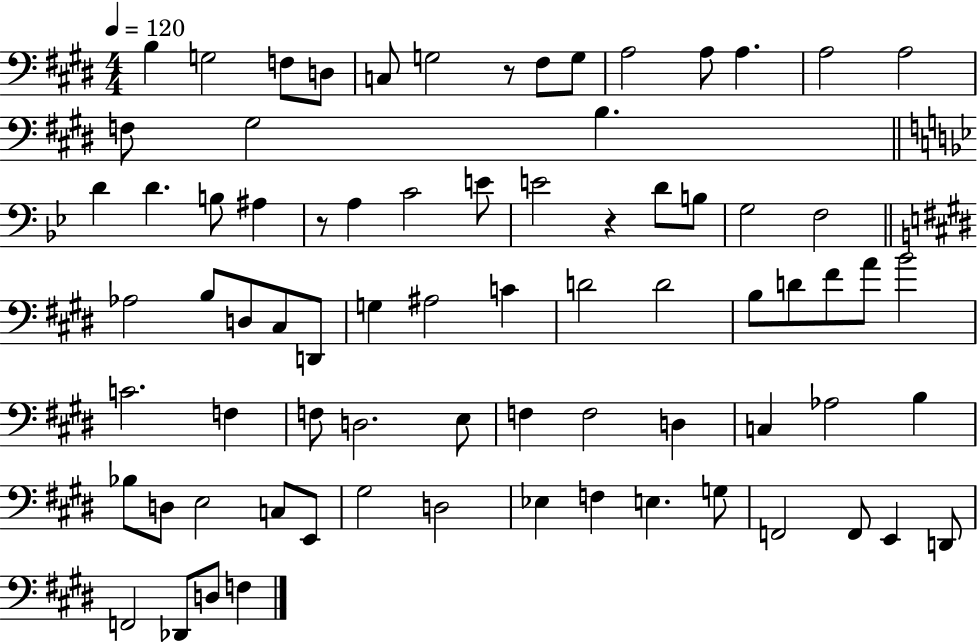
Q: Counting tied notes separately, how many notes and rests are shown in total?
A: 76